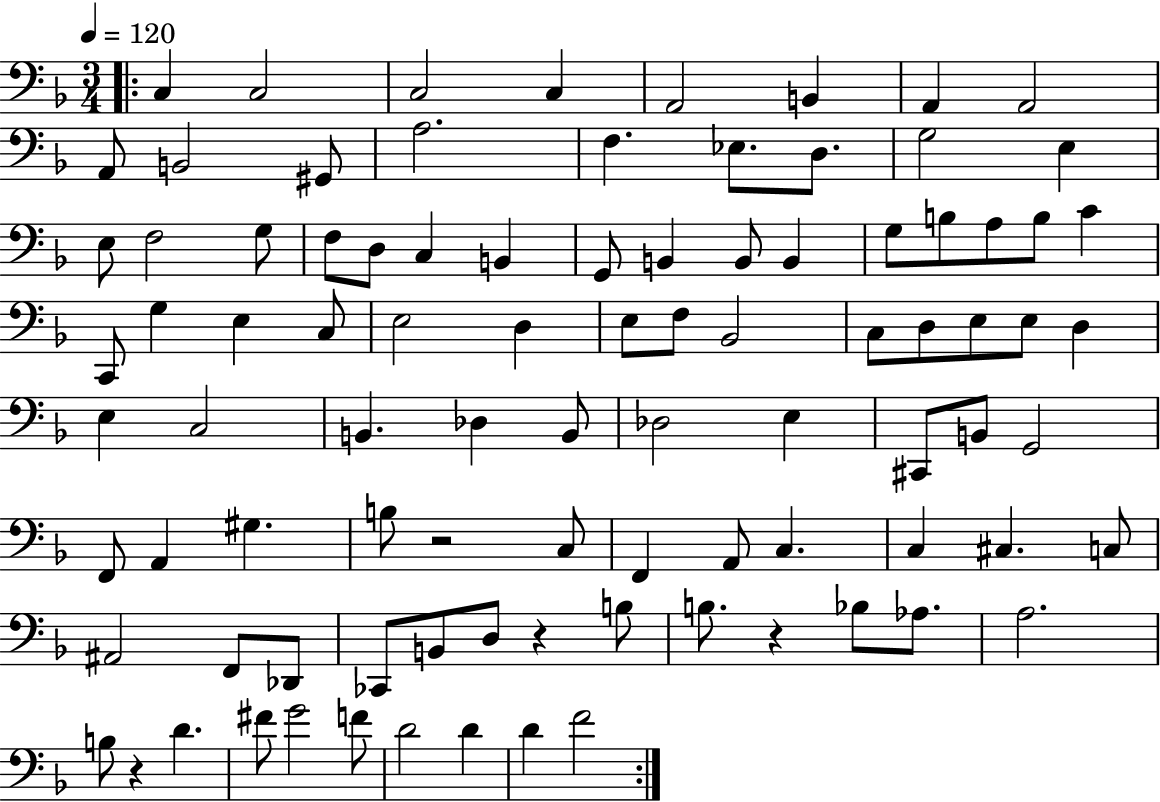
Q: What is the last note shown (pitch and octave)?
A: F4